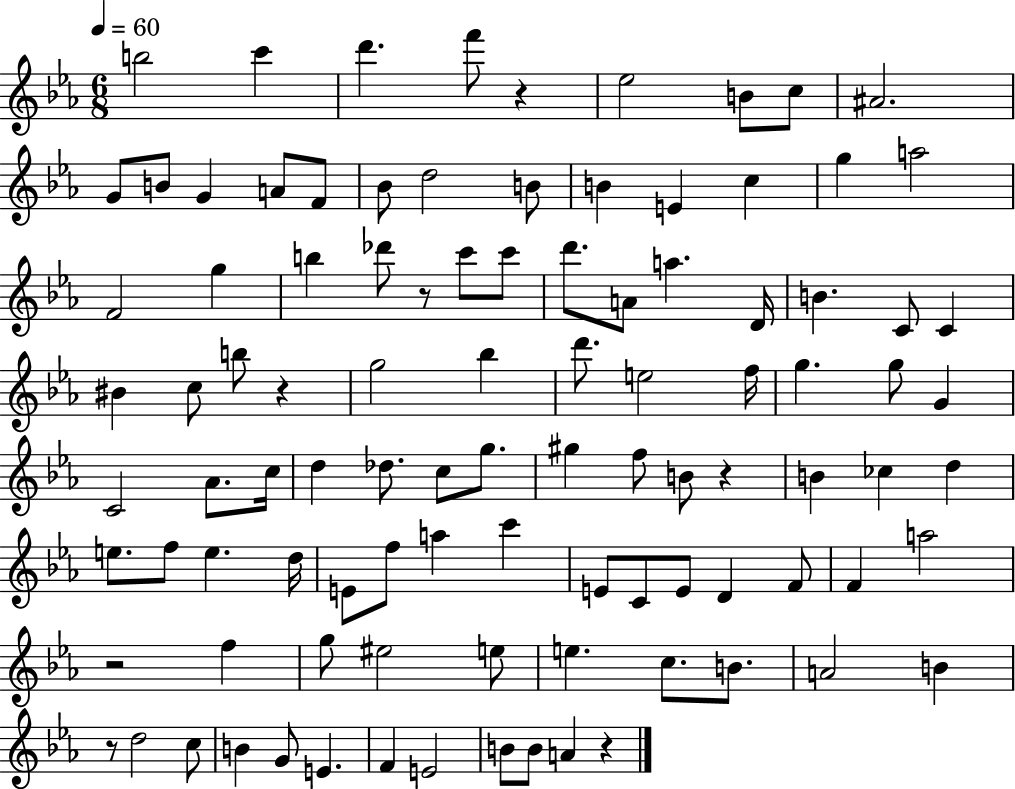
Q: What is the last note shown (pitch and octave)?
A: A4